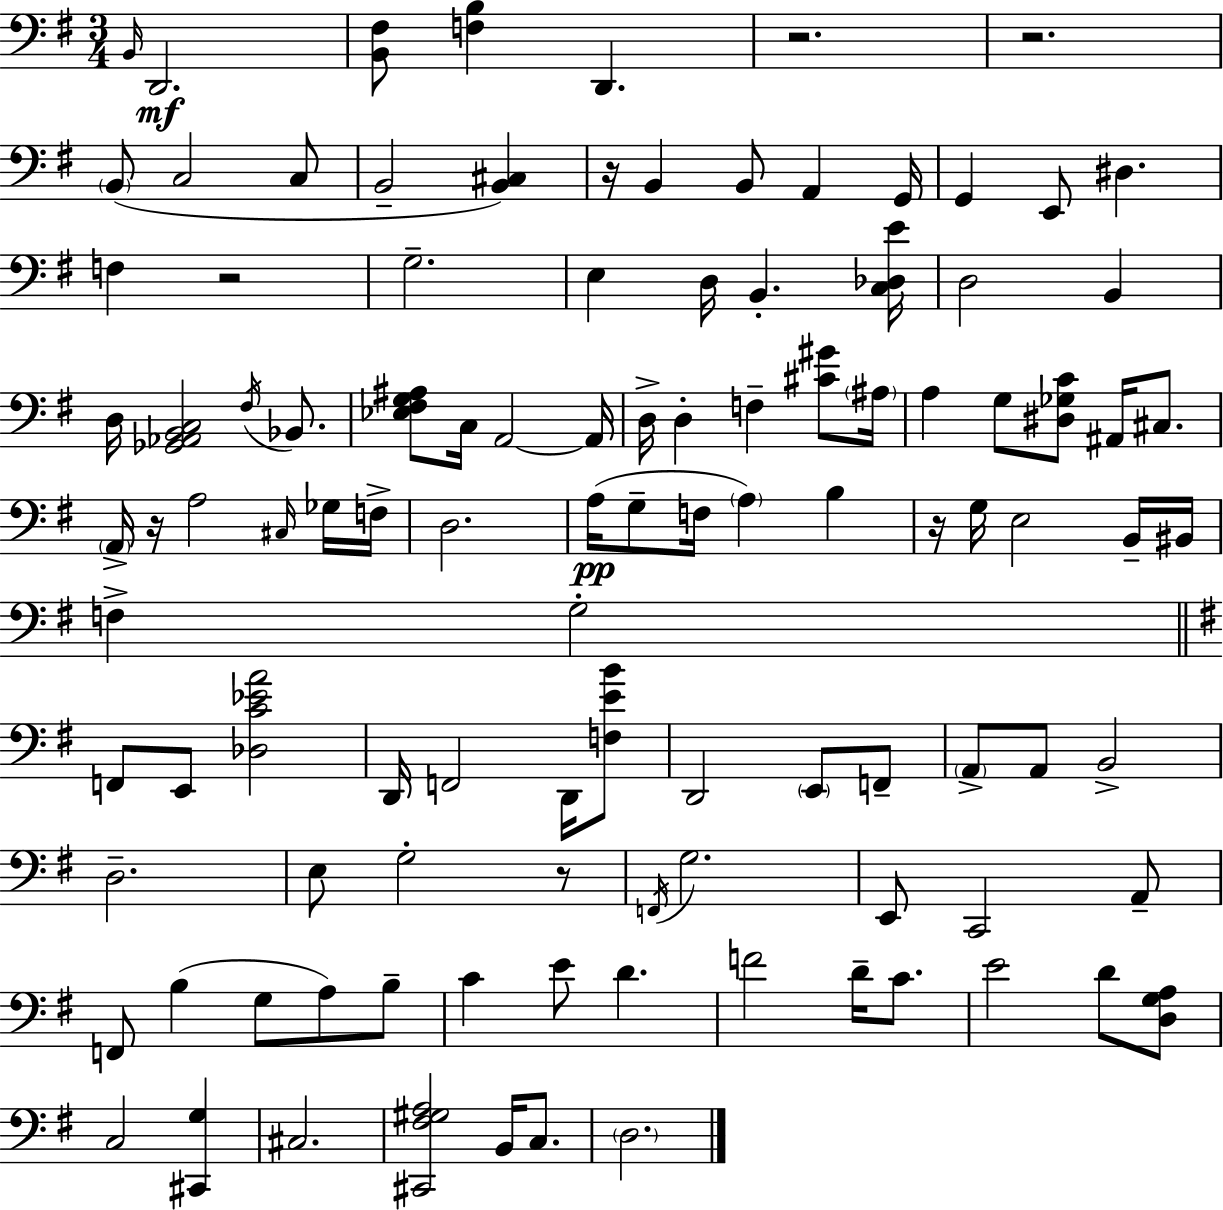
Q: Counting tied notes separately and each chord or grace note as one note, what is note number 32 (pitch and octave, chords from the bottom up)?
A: A2